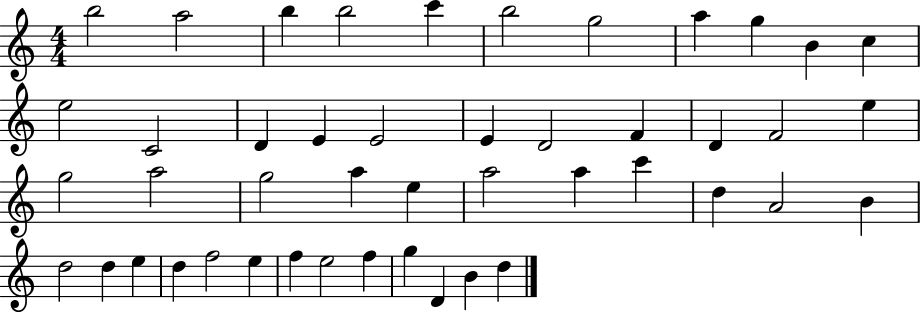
B5/h A5/h B5/q B5/h C6/q B5/h G5/h A5/q G5/q B4/q C5/q E5/h C4/h D4/q E4/q E4/h E4/q D4/h F4/q D4/q F4/h E5/q G5/h A5/h G5/h A5/q E5/q A5/h A5/q C6/q D5/q A4/h B4/q D5/h D5/q E5/q D5/q F5/h E5/q F5/q E5/h F5/q G5/q D4/q B4/q D5/q